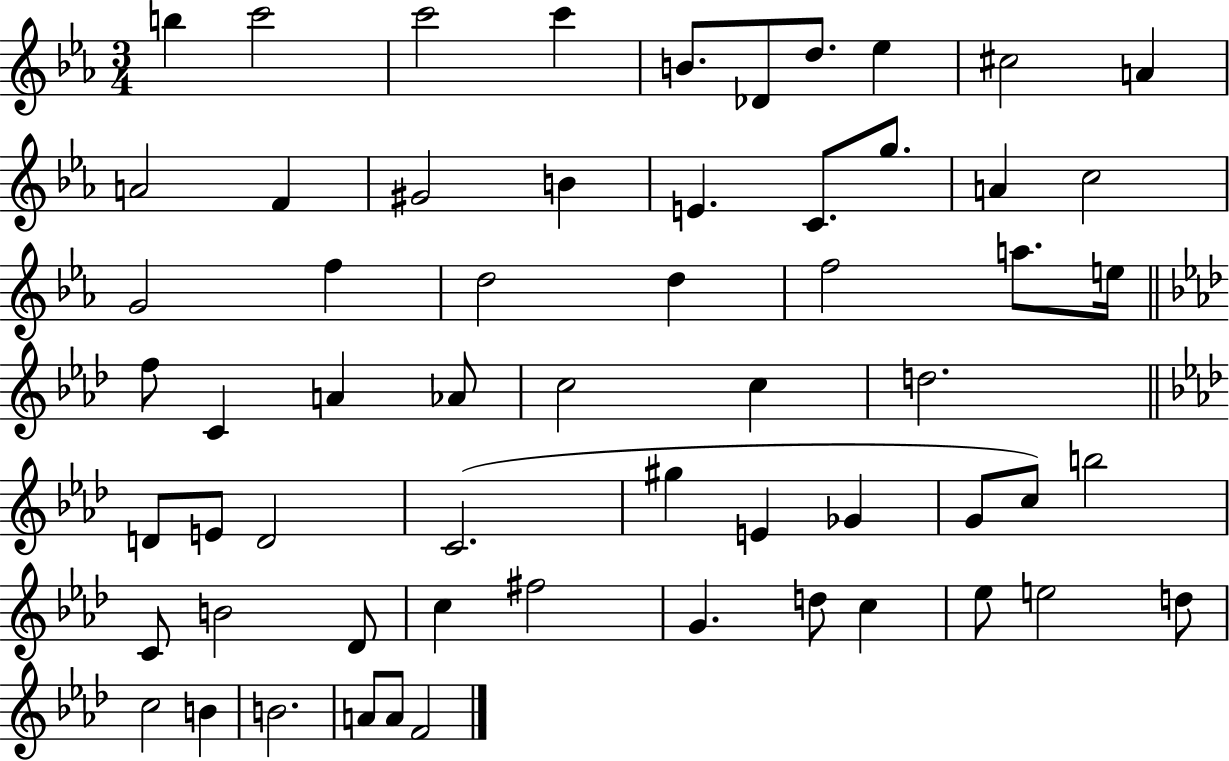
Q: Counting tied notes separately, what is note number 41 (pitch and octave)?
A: G4